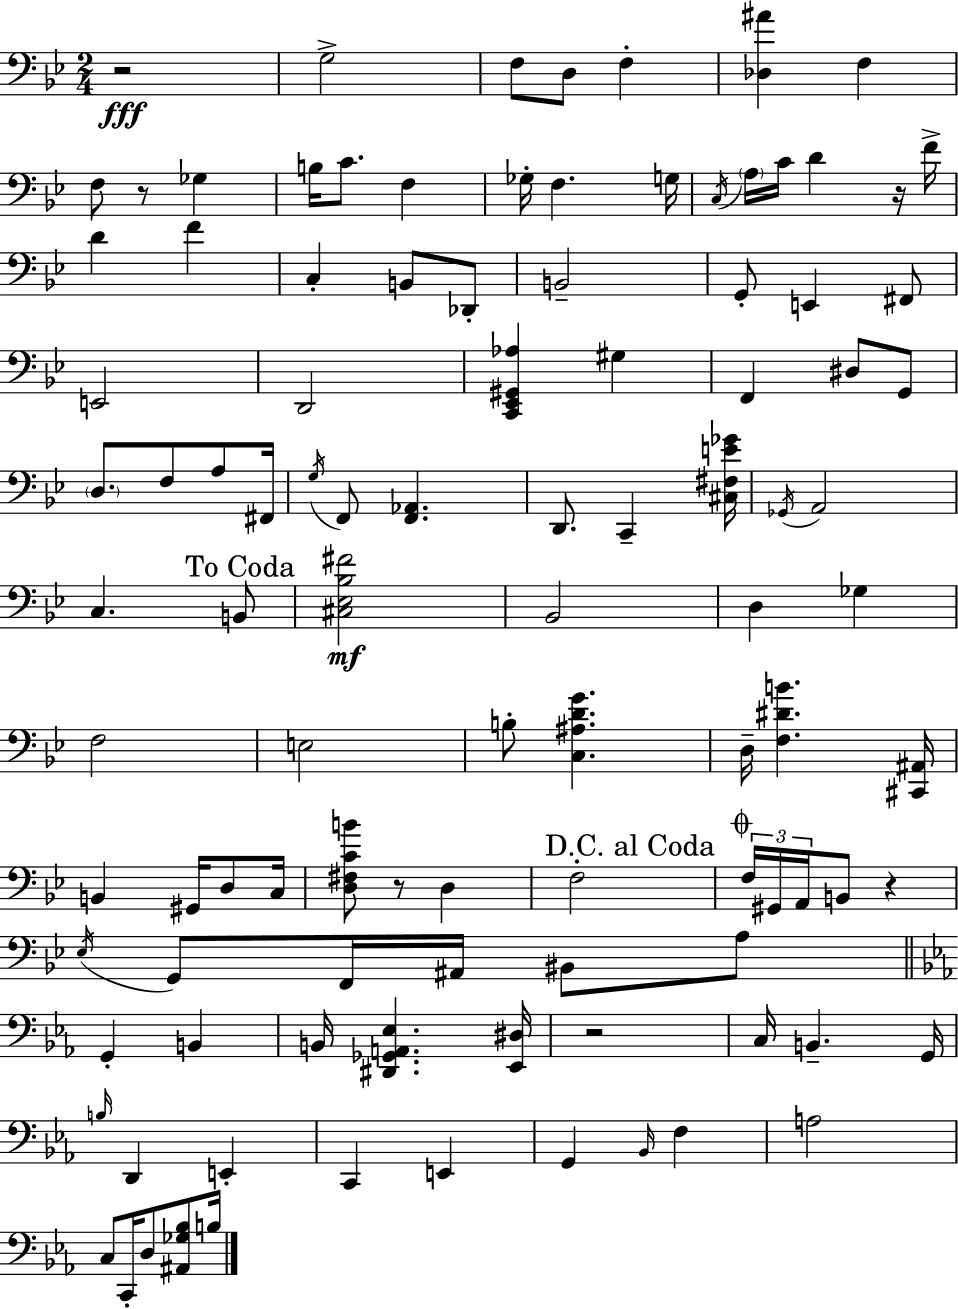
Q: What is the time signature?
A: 2/4